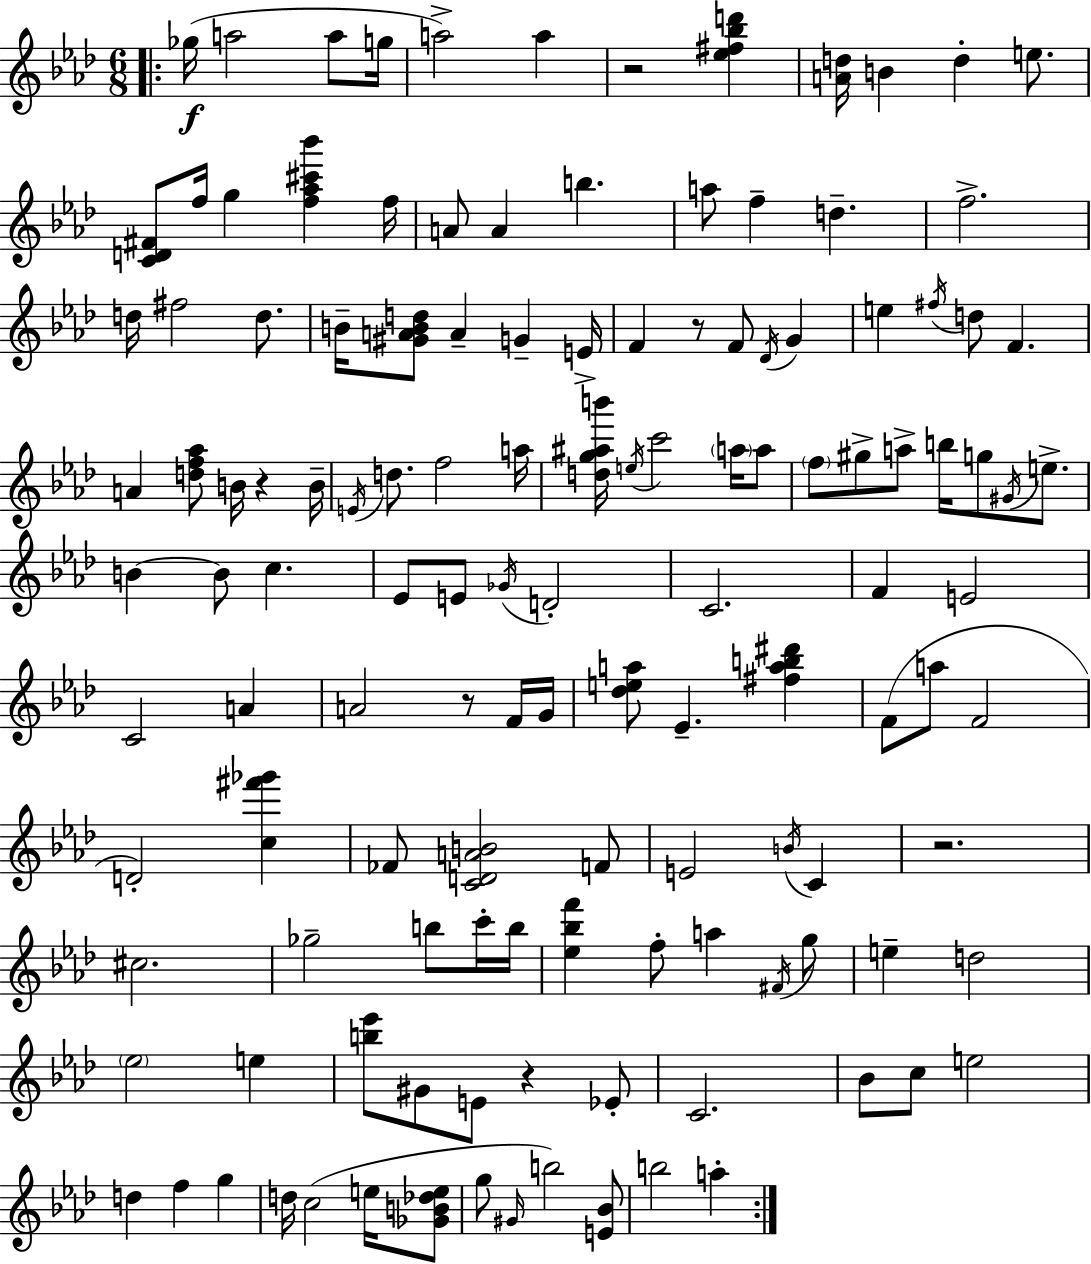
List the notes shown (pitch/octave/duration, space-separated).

Gb5/s A5/h A5/e G5/s A5/h A5/q R/h [Eb5,F#5,Bb5,D6]/q [A4,D5]/s B4/q D5/q E5/e. [C4,D4,F#4]/e F5/s G5/q [F5,Ab5,C#6,Bb6]/q F5/s A4/e A4/q B5/q. A5/e F5/q D5/q. F5/h. D5/s F#5/h D5/e. B4/s [G#4,A4,B4,D5]/e A4/q G4/q E4/s F4/q R/e F4/e {Db4/s} G4/q E5/q {F#5/s} D5/e F4/q. A4/q [D5,F5,Ab5]/e B4/s R/q B4/s {E4/s} D5/e. F5/h A5/s [D5,G5,A#5,B6]/s {E5/s} C6/h A5/s A5/e F5/e G#5/e A5/e B5/s G5/e {G#4/s} E5/e. B4/q B4/e C5/q. Eb4/e E4/e {Gb4/s} D4/h C4/h. F4/q E4/h C4/h A4/q A4/h R/e F4/s G4/s [Db5,E5,A5]/e Eb4/q. [F#5,A5,B5,D#6]/q F4/e A5/e F4/h D4/h [C5,F#6,Gb6]/q Fb4/e [C4,D4,A4,B4]/h F4/e E4/h {B4/s} C4/q R/h. C#5/h. Gb5/h B5/e C6/s B5/s [Eb5,Bb5,F6]/q F5/e A5/q {F#4/s} G5/e E5/q D5/h Eb5/h E5/q [B5,Eb6]/e G#4/e E4/e R/q Eb4/e C4/h. Bb4/e C5/e E5/h D5/q F5/q G5/q D5/s C5/h E5/s [Gb4,B4,Db5,E5]/e G5/e {G#4/s} B5/h [E4,Bb4]/e B5/h A5/q